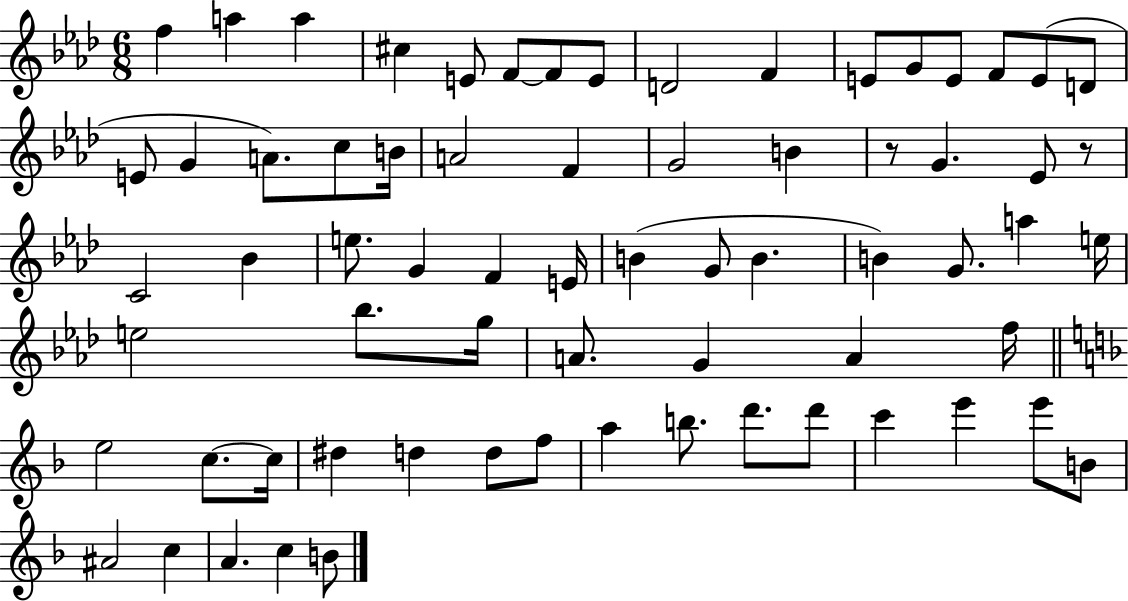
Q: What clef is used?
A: treble